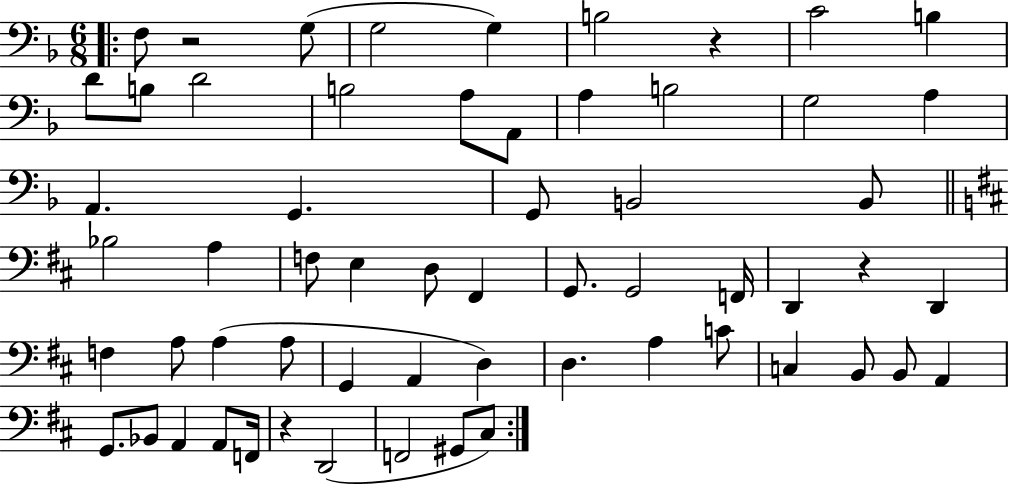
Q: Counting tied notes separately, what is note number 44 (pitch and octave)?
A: C3